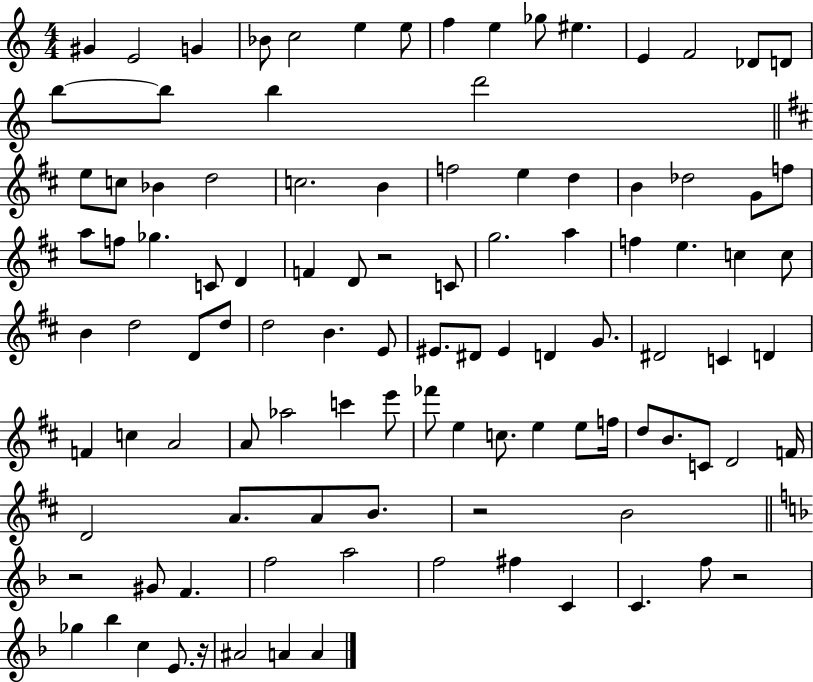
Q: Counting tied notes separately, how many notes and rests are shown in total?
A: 105